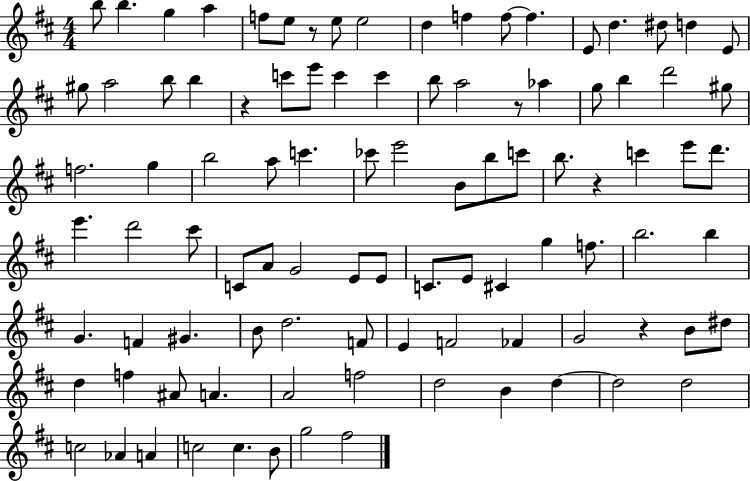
{
  \clef treble
  \numericTimeSignature
  \time 4/4
  \key d \major
  b''8 b''4. g''4 a''4 | f''8 e''8 r8 e''8 e''2 | d''4 f''4 f''8~ f''4. | e'8 d''4. dis''8 d''4 e'8 | \break gis''8 a''2 b''8 b''4 | r4 c'''8 e'''8 c'''4 c'''4 | b''8 a''2 r8 aes''4 | g''8 b''4 d'''2 gis''8 | \break f''2. g''4 | b''2 a''8 c'''4. | ces'''8 e'''2 b'8 b''8 c'''8 | b''8. r4 c'''4 e'''8 d'''8. | \break e'''4. d'''2 cis'''8 | c'8 a'8 g'2 e'8 e'8 | c'8. e'8 cis'4 g''4 f''8. | b''2. b''4 | \break g'4. f'4 gis'4. | b'8 d''2. f'8 | e'4 f'2 fes'4 | g'2 r4 b'8 dis''8 | \break d''4 f''4 ais'8 a'4. | a'2 f''2 | d''2 b'4 d''4~ | d''2 d''2 | \break c''2 aes'4 a'4 | c''2 c''4. b'8 | g''2 fis''2 | \bar "|."
}